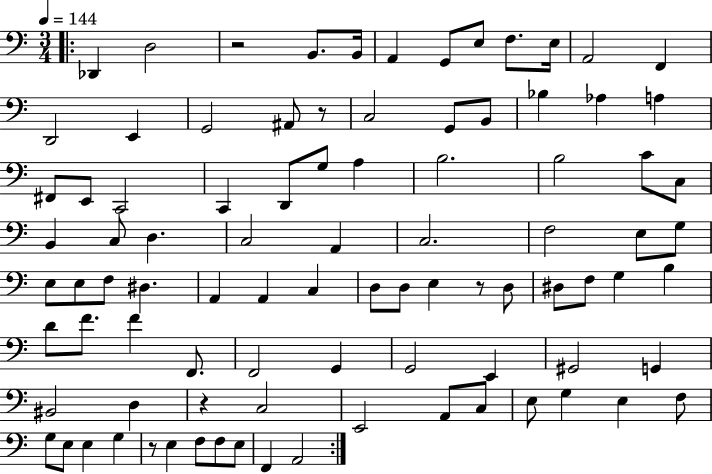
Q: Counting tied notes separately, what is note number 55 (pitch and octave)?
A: G3